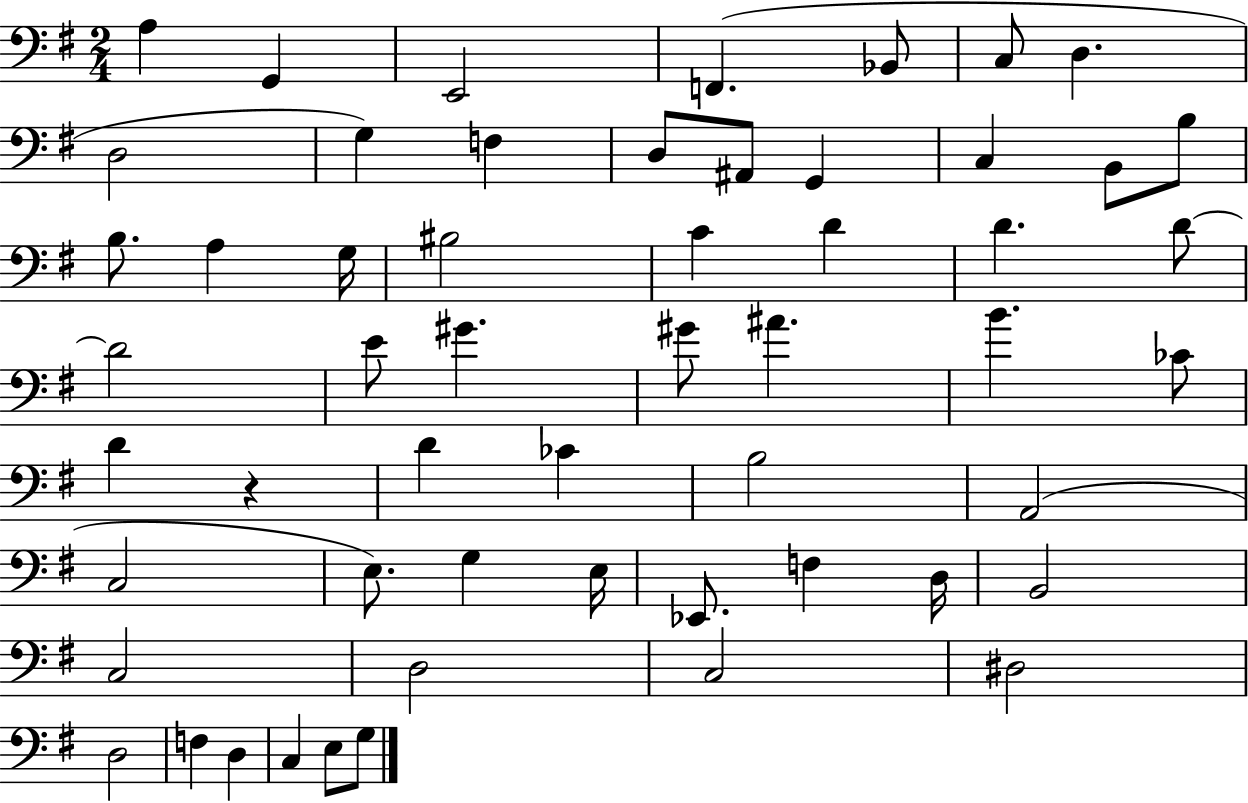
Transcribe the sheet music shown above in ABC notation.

X:1
T:
M:2/4
L:1/8
K:G clef=bass
A,2 G,,2 | E,,4 | (=F,,3 _B,, | C, D,3 |
D,4 | G,2) =F,2 | D, ^A,, G,,2 | C,2 B,, B, |
B,3/2 A,2 G,/2 | ^B,4 | C2 D2 | D3 D- |
D4 | E ^G3 | ^G ^A3 | B3 _C |
D2 z2 | D2 _C2 | B,4 | (A,,4 |
C,4 | E,3/2) G,2 E,/2 | _E,,3/2 =F,2 D,/2 | B,,4 |
C,4 | D,4 | C,4 | ^D,4 |
D,4 | =F,2 D,2 | C,2 E, G, |]